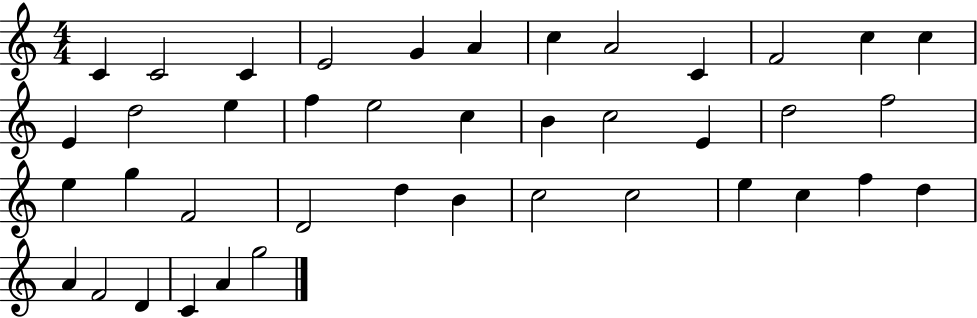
{
  \clef treble
  \numericTimeSignature
  \time 4/4
  \key c \major
  c'4 c'2 c'4 | e'2 g'4 a'4 | c''4 a'2 c'4 | f'2 c''4 c''4 | \break e'4 d''2 e''4 | f''4 e''2 c''4 | b'4 c''2 e'4 | d''2 f''2 | \break e''4 g''4 f'2 | d'2 d''4 b'4 | c''2 c''2 | e''4 c''4 f''4 d''4 | \break a'4 f'2 d'4 | c'4 a'4 g''2 | \bar "|."
}